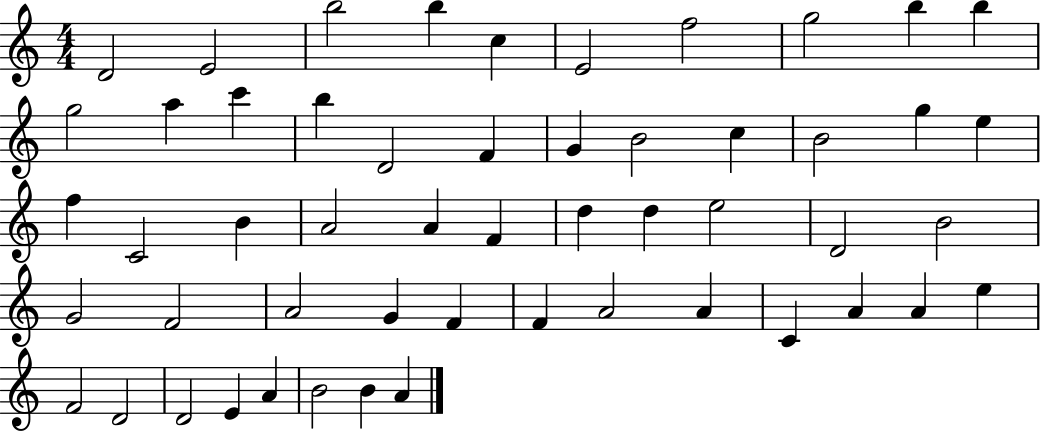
X:1
T:
M:4/4
L:1/8
K:C
D4 E4 | b4 b2 c2 | E4 f4 | g4 b2 b2 |
g4 a2 c'2 | b2 D4 F2 | G2 B4 c2 | B4 g2 e2 |
f2 C4 B2 | A4 A2 F2 | d2 d2 e4 | D4 B4 |
G4 F4 | A4 G2 F2 | F2 A4 A2 | C2 A2 A2 e2 |
F4 D4 | D4 E2 A2 | B4 B2 A2 |]